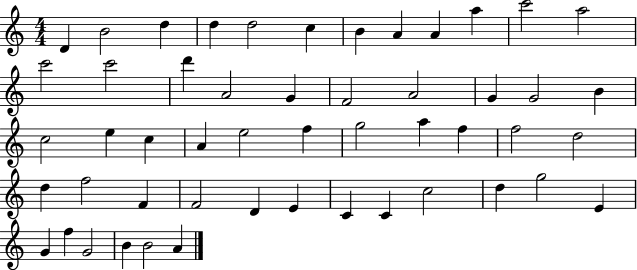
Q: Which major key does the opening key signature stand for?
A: C major